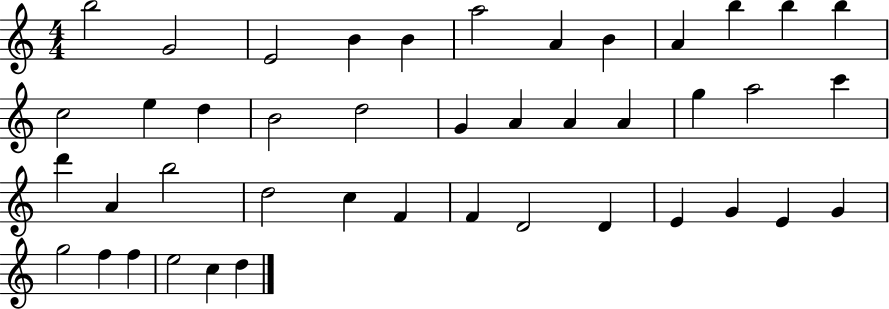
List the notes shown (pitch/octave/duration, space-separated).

B5/h G4/h E4/h B4/q B4/q A5/h A4/q B4/q A4/q B5/q B5/q B5/q C5/h E5/q D5/q B4/h D5/h G4/q A4/q A4/q A4/q G5/q A5/h C6/q D6/q A4/q B5/h D5/h C5/q F4/q F4/q D4/h D4/q E4/q G4/q E4/q G4/q G5/h F5/q F5/q E5/h C5/q D5/q